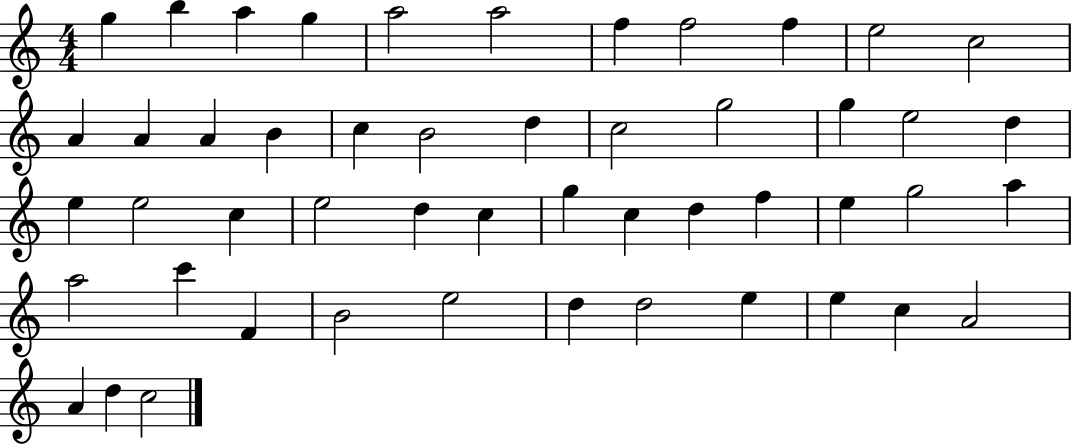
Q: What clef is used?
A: treble